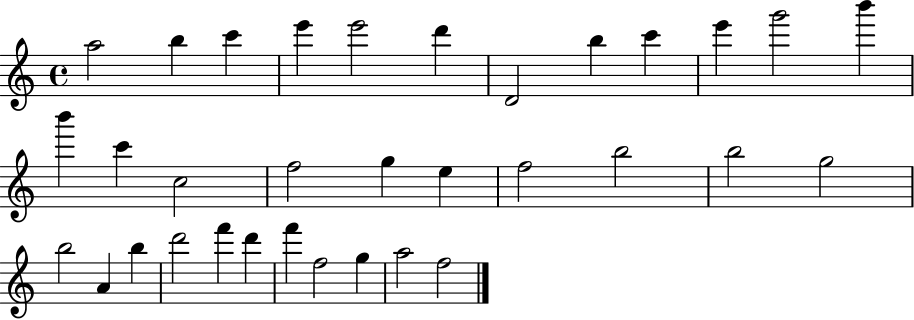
{
  \clef treble
  \time 4/4
  \defaultTimeSignature
  \key c \major
  a''2 b''4 c'''4 | e'''4 e'''2 d'''4 | d'2 b''4 c'''4 | e'''4 g'''2 b'''4 | \break b'''4 c'''4 c''2 | f''2 g''4 e''4 | f''2 b''2 | b''2 g''2 | \break b''2 a'4 b''4 | d'''2 f'''4 d'''4 | f'''4 f''2 g''4 | a''2 f''2 | \break \bar "|."
}